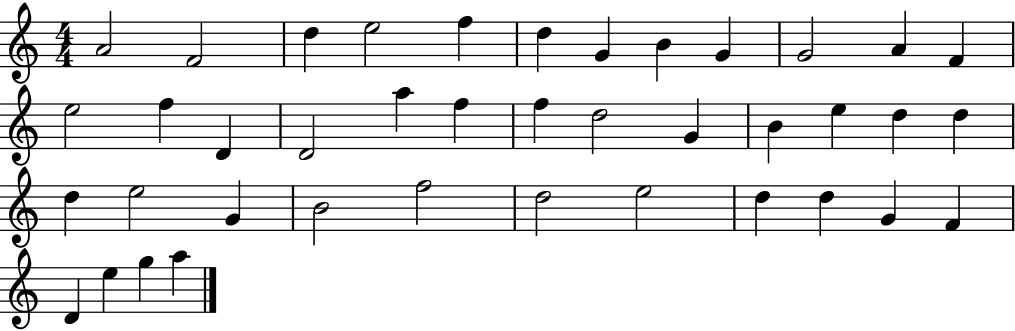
X:1
T:
M:4/4
L:1/8
K:C
A4 F4 | d2 e4 f2 | d2 G2 B2 G2 | G4 A2 F2 |
e4 f2 D2 | D4 a2 f2 | f2 d4 G2 | B2 e2 d2 d2 |
d2 e4 G2 | B4 f4 | d4 e4 | d2 d2 G2 F2 |
D2 e2 g2 a2 |]